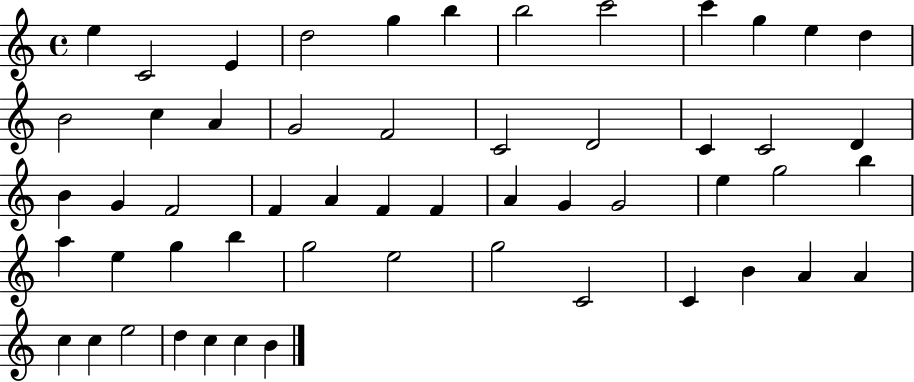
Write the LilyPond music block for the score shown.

{
  \clef treble
  \time 4/4
  \defaultTimeSignature
  \key c \major
  e''4 c'2 e'4 | d''2 g''4 b''4 | b''2 c'''2 | c'''4 g''4 e''4 d''4 | \break b'2 c''4 a'4 | g'2 f'2 | c'2 d'2 | c'4 c'2 d'4 | \break b'4 g'4 f'2 | f'4 a'4 f'4 f'4 | a'4 g'4 g'2 | e''4 g''2 b''4 | \break a''4 e''4 g''4 b''4 | g''2 e''2 | g''2 c'2 | c'4 b'4 a'4 a'4 | \break c''4 c''4 e''2 | d''4 c''4 c''4 b'4 | \bar "|."
}